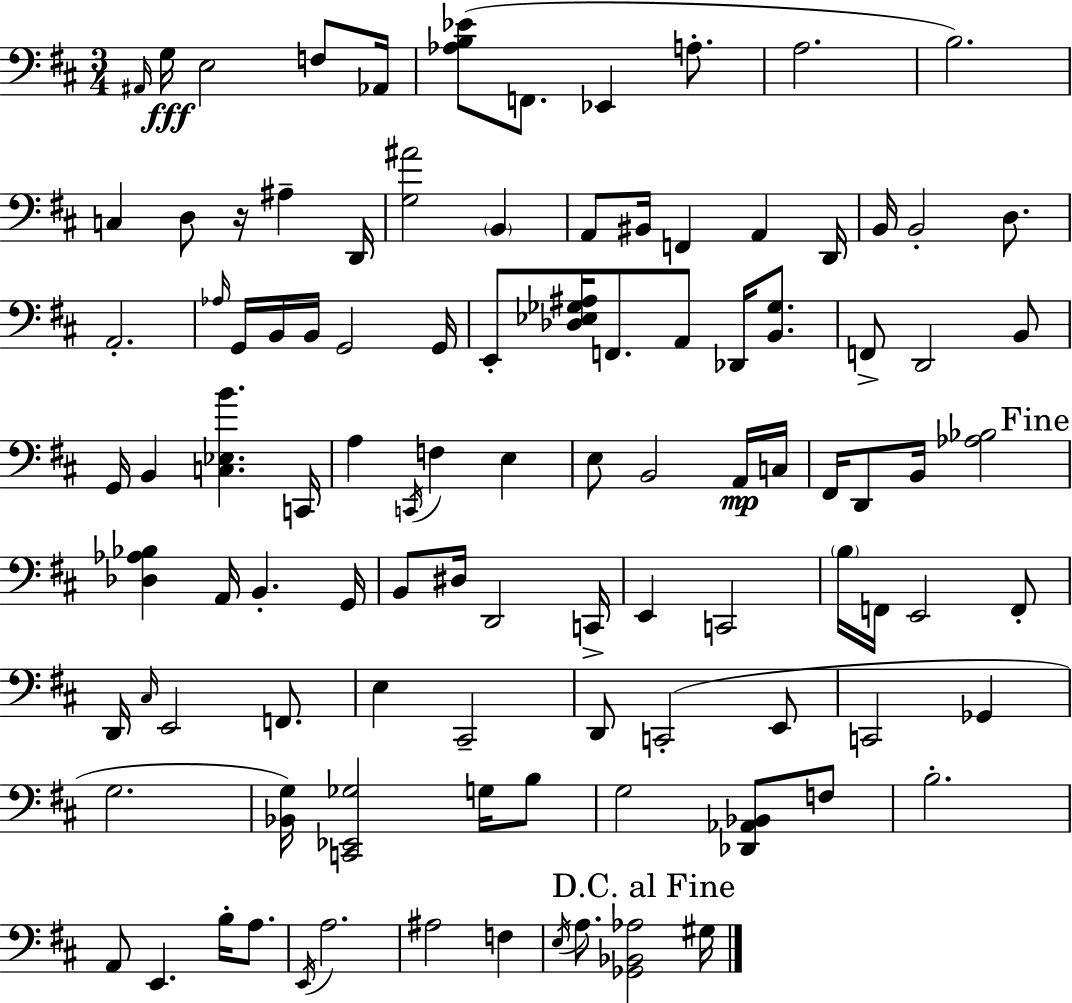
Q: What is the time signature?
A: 3/4